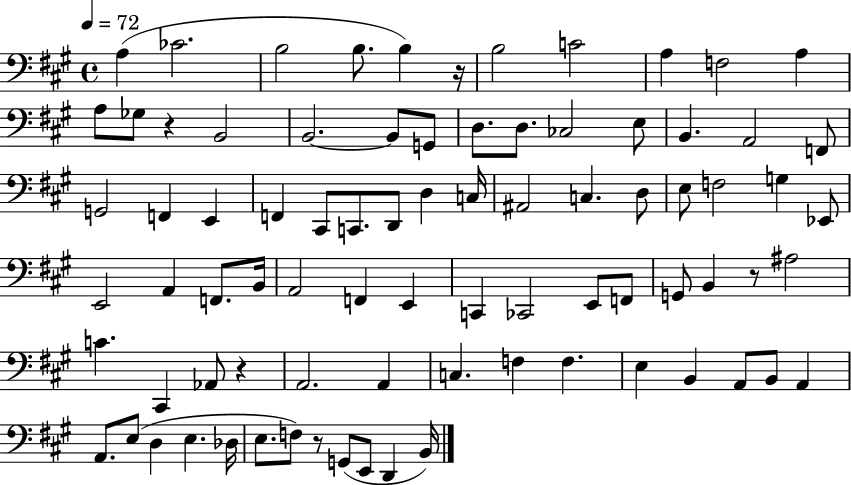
{
  \clef bass
  \time 4/4
  \defaultTimeSignature
  \key a \major
  \tempo 4 = 72
  a4( ces'2. | b2 b8. b4) r16 | b2 c'2 | a4 f2 a4 | \break a8 ges8 r4 b,2 | b,2.~ b,8 g,8 | d8. d8. ces2 e8 | b,4. a,2 f,8 | \break g,2 f,4 e,4 | f,4 cis,8 c,8. d,8 d4 c16 | ais,2 c4. d8 | e8 f2 g4 ees,8 | \break e,2 a,4 f,8. b,16 | a,2 f,4 e,4 | c,4 ces,2 e,8 f,8 | g,8 b,4 r8 ais2 | \break c'4. cis,4 aes,8 r4 | a,2. a,4 | c4. f4 f4. | e4 b,4 a,8 b,8 a,4 | \break a,8. e8( d4 e4. des16 | e8. f8) r8 g,8( e,8 d,4 b,16) | \bar "|."
}